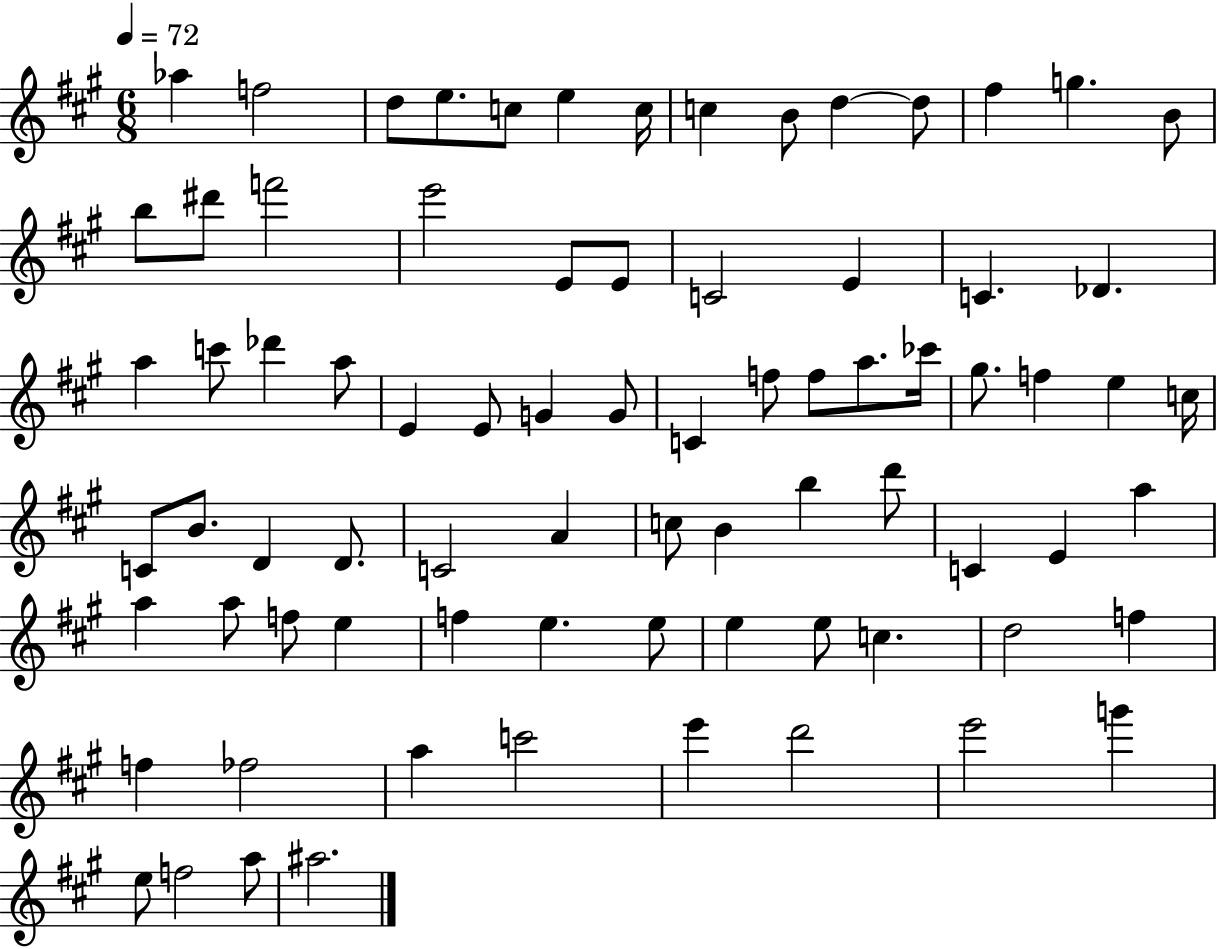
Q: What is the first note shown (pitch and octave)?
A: Ab5